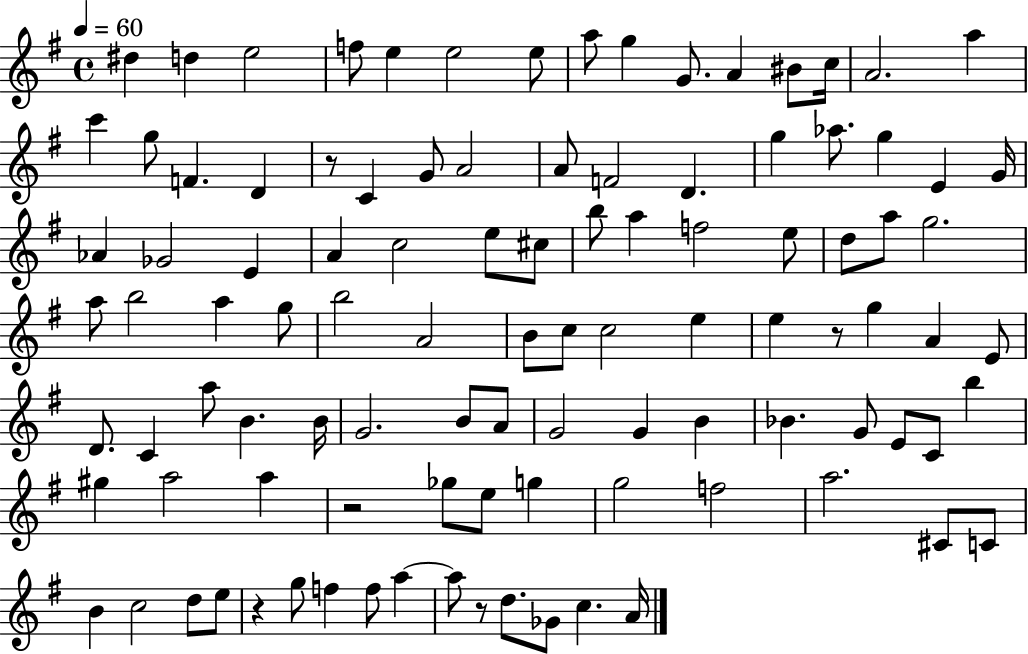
{
  \clef treble
  \time 4/4
  \defaultTimeSignature
  \key g \major
  \tempo 4 = 60
  dis''4 d''4 e''2 | f''8 e''4 e''2 e''8 | a''8 g''4 g'8. a'4 bis'8 c''16 | a'2. a''4 | \break c'''4 g''8 f'4. d'4 | r8 c'4 g'8 a'2 | a'8 f'2 d'4. | g''4 aes''8. g''4 e'4 g'16 | \break aes'4 ges'2 e'4 | a'4 c''2 e''8 cis''8 | b''8 a''4 f''2 e''8 | d''8 a''8 g''2. | \break a''8 b''2 a''4 g''8 | b''2 a'2 | b'8 c''8 c''2 e''4 | e''4 r8 g''4 a'4 e'8 | \break d'8. c'4 a''8 b'4. b'16 | g'2. b'8 a'8 | g'2 g'4 b'4 | bes'4. g'8 e'8 c'8 b''4 | \break gis''4 a''2 a''4 | r2 ges''8 e''8 g''4 | g''2 f''2 | a''2. cis'8 c'8 | \break b'4 c''2 d''8 e''8 | r4 g''8 f''4 f''8 a''4~ | a''8 r8 d''8. ges'8 c''4. a'16 | \bar "|."
}